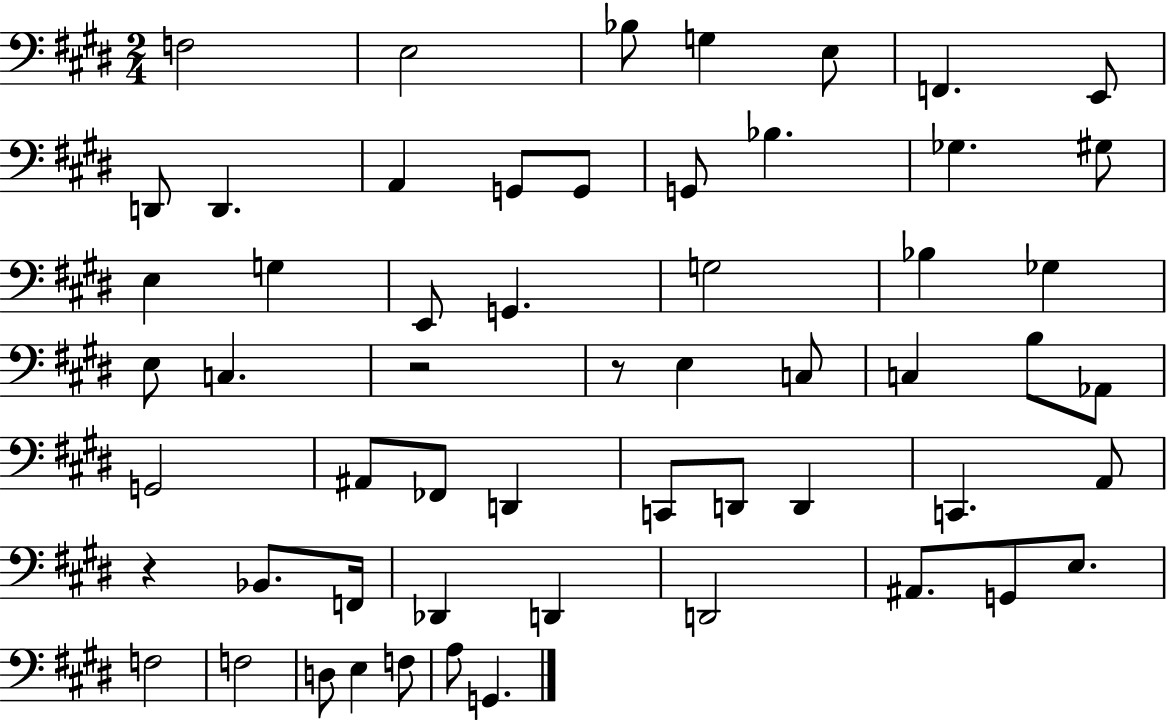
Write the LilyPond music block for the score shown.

{
  \clef bass
  \numericTimeSignature
  \time 2/4
  \key e \major
  f2 | e2 | bes8 g4 e8 | f,4. e,8 | \break d,8 d,4. | a,4 g,8 g,8 | g,8 bes4. | ges4. gis8 | \break e4 g4 | e,8 g,4. | g2 | bes4 ges4 | \break e8 c4. | r2 | r8 e4 c8 | c4 b8 aes,8 | \break g,2 | ais,8 fes,8 d,4 | c,8 d,8 d,4 | c,4. a,8 | \break r4 bes,8. f,16 | des,4 d,4 | d,2 | ais,8. g,8 e8. | \break f2 | f2 | d8 e4 f8 | a8 g,4. | \break \bar "|."
}